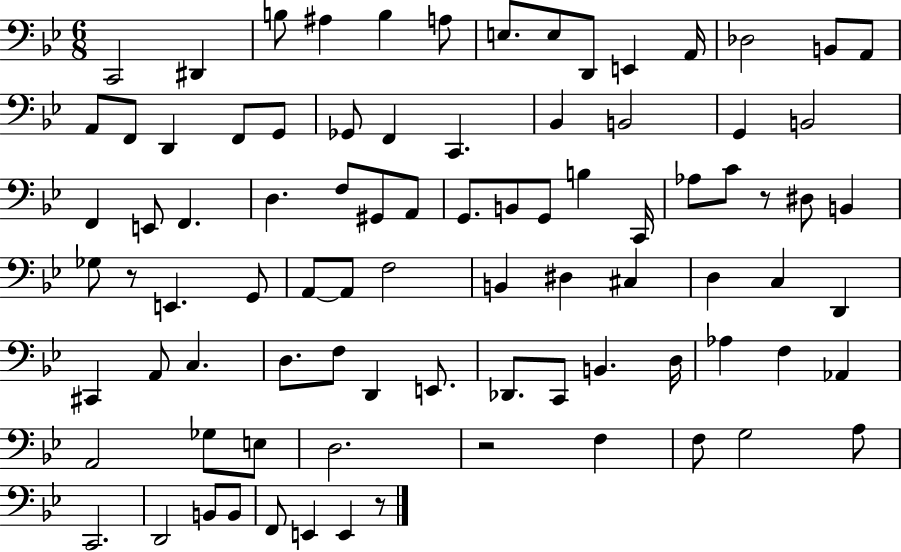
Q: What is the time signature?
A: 6/8